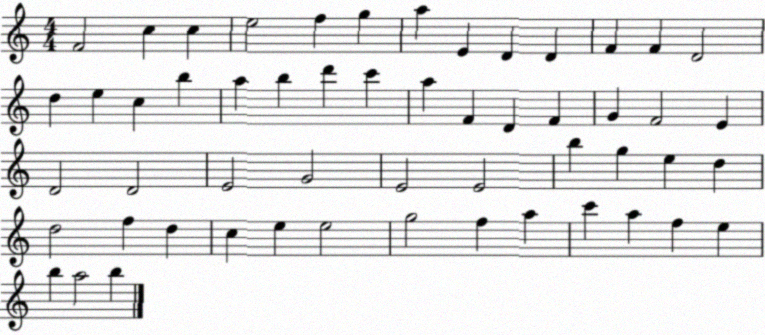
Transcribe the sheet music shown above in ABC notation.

X:1
T:
M:4/4
L:1/8
K:C
F4 c2 c2 | e4 f2 g2 | a2 E2 D2 D2 | F2 F2 D4 |
d2 e2 c2 b2 | a2 b2 d'2 c'2 | a2 F2 D2 F2 | G2 F4 E2 |
D4 D4 | E4 G4 | E4 E4 | b2 g2 e2 d2 |
d4 f2 d2 | c2 e2 e4 | g4 f2 a2 | c'2 a2 f2 e2 |
b2 a4 b2 |]